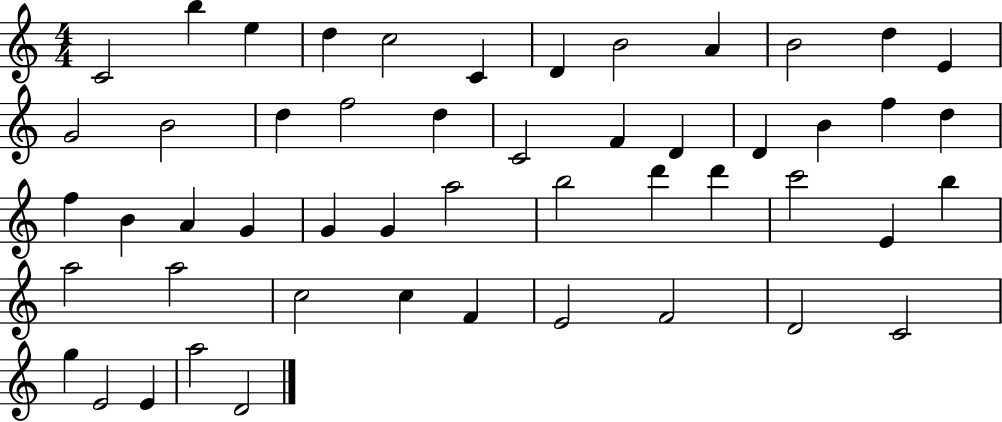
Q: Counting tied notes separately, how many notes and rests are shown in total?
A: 51